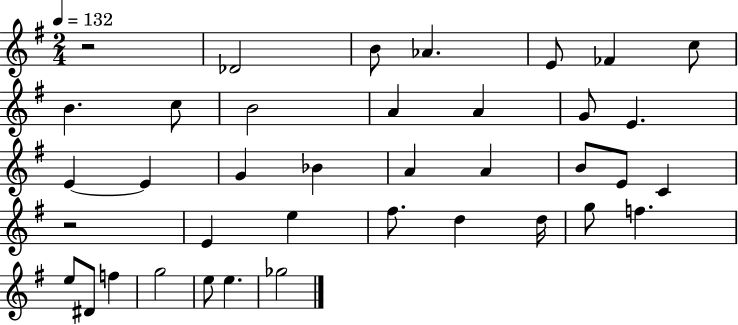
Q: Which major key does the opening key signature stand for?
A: G major